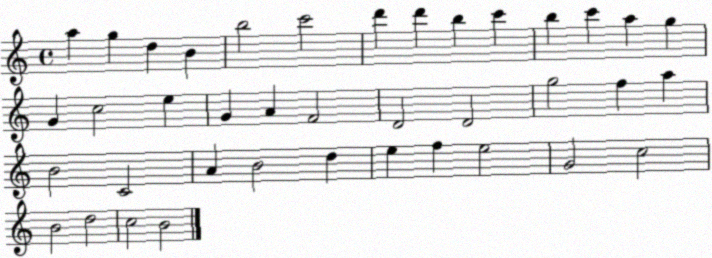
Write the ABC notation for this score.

X:1
T:
M:C
L:1/8
K:C
a2 g2 d2 B2 | b4 c'4 | d'2 d'2 b2 c'2 | b2 c'2 a2 g2 |
G2 c4 e2 | G2 A2 F4 | D4 D4 | g4 f2 a2 |
B4 C4 | A2 B4 d2 | e2 f2 e4 | G4 c4 |
B4 d4 | c4 B4 |]